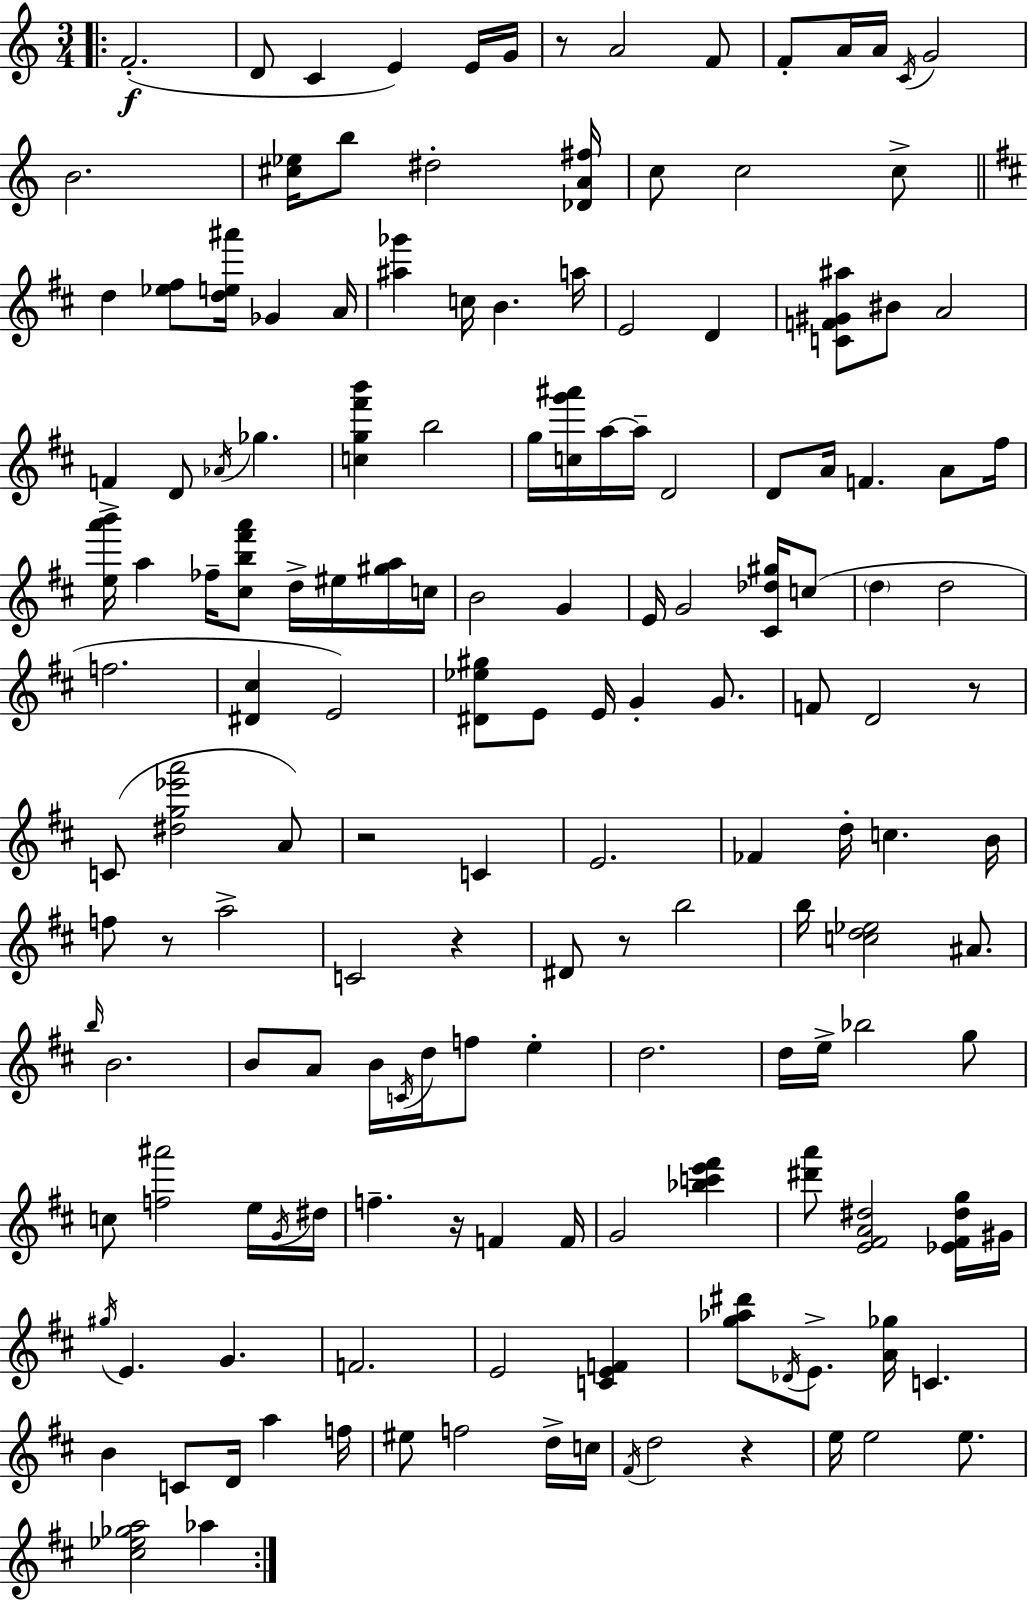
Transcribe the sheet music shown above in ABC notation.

X:1
T:
M:3/4
L:1/8
K:C
|: (!f!.F6 | D C2 E2) E/2 G/2 | z A4 F | .F A/2 A/2 {/C/2} G4 |
B6 | [^c_e]/2 b .^d4 [_DA^f]/2 | c c4 !accent!c ||
K:D
d2 [_ef] [d=e^a']/2 _G2 =A/2 | [^a_g']2 =c/2 B3 =a/2 | E4 D2 | [=C=F^G^a] ^B =A4 |
!accent!=F2 D {/_A/2} _g3 | [=cgf'b']2 b4 | g/2 [=cg'^a']/2 =a/2- !tenuto!=a/2 D4 | D A/2 =F3 A ^f/2 |
[ea'b']/2 a2 !tenuto!_f/2 [cb^f'a'] !accent!d/2 ^e/2 [^ga]/2 =c/2 | B4 G2 | E/2 G4 [C_d^g]/2 (=c | d2 d4 |
=f6 | [^Dc]2 E4) | [^D_e^g] =E =E/2 .=G2 =G3/2 | =F D4 z |
(=C [^dg_e'a']4 A) | z4 =C2 | E6 | _F2 .d/2 =c3 B/2 |
=f z !accent!a4 | =C4 z2 | ^D z b4 | b/2 [=cd_e]4 ^A3/2 |
{b/2} B6 | B A B/2 {/=C/2} d/2 =f .e2 | d6 | d/2 !accent!e/2 _b4 g |
=c [=f^a']4 e/2 {/G/2} ^d/2 | !tenuto!=f3 z/2 =F2 =F/2 | G4 [_b=c'e'f']2 | [^d'a'] [EFA^d]4 [_EF^dg]/2 ^G/2 |
{/^g/2} E3 =G3 | =F6 | E4 [=CE=F]2 | [g_a^d'] {/_D/2} !accent!E3/2 [=A_g]/2 =C3 |
B2 =C D/2 a2 =f/2 | ^e =f4 !accent!d/2 =c/2 | {/F/2} d4 z2 | e/2 e4 e3/2 |
[c_e_ga]4 _a2 :|